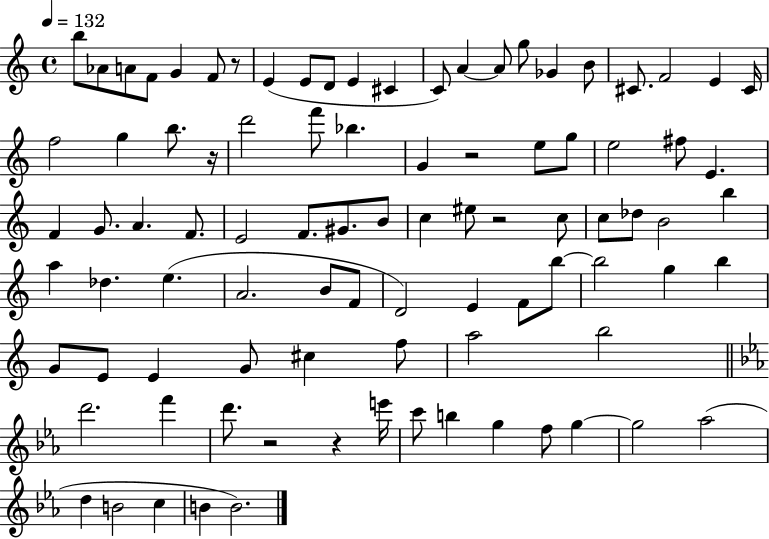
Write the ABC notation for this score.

X:1
T:
M:C
L:1/8
Q:1/4=132
K:C
b _A =A F G2 F z | (E2 E D E2 ^C2 | C) A2- A g _G2 B | ^C3/2 F4 E2 ^C/2 |
f4 g2 b3/2 z/2 | d'4 f' _b3 | G2 z4 e g | e4 ^f E3 |
F2 G3/2 A3 F3/2 | E4 F3/2 ^G3/2 B | c2 ^e z4 c | c _d B4 b2 |
a2 _d3 (e3 | A6 B F | D4) E2 F b- | b4 g2 b2 |
G E E2 G ^c2 f | a4 b4 ||
K:Cm
d'6 f'2 | d'3/2 z4 z2 =e'/2 | c' =b2 g2 f g2- | g4 (a4 |
d2 =B4 c2 | =B2 =B6) |]